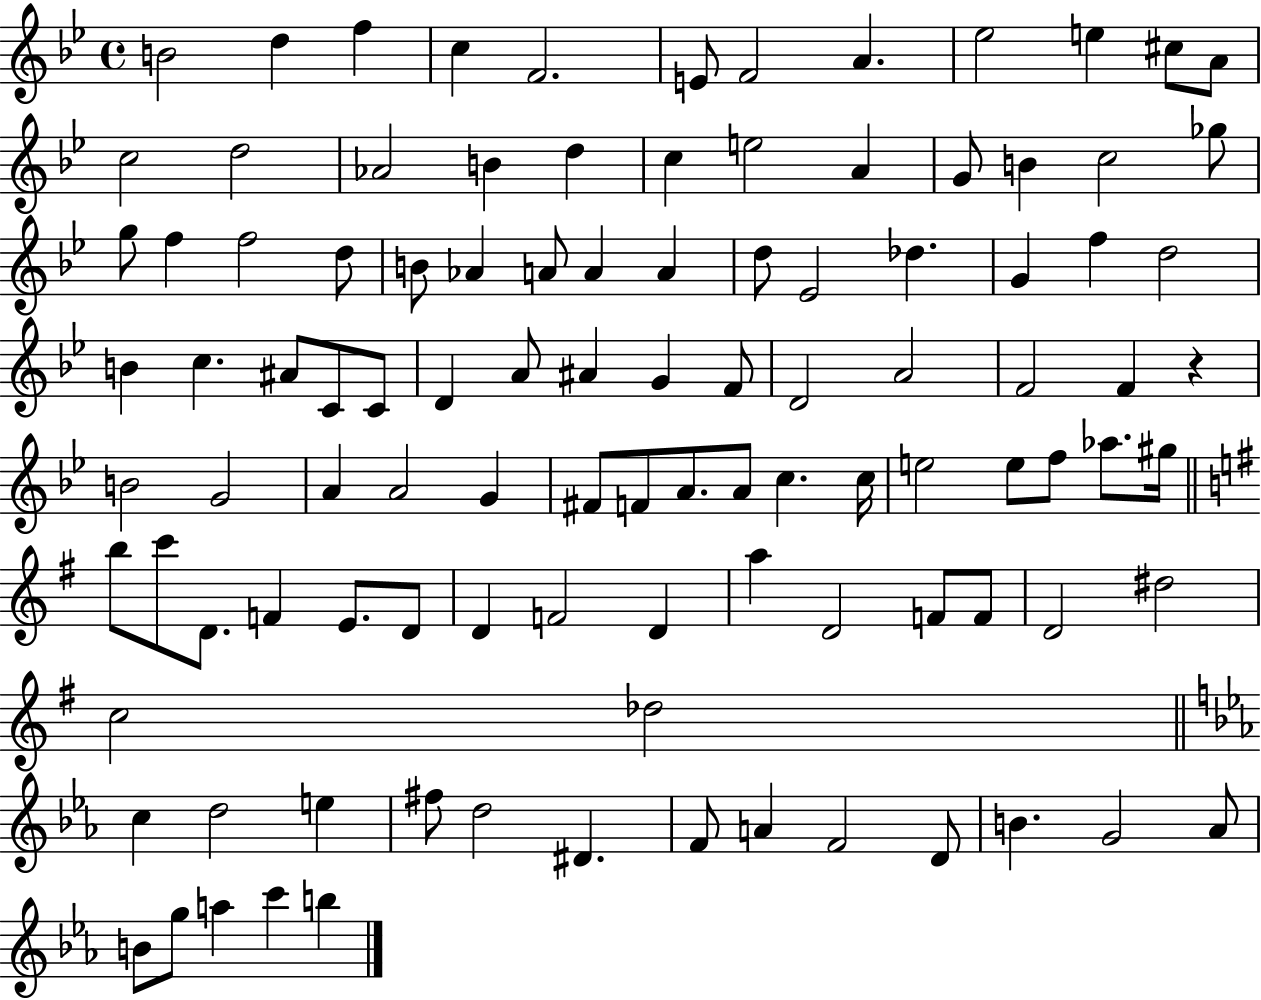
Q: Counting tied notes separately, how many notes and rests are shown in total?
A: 105